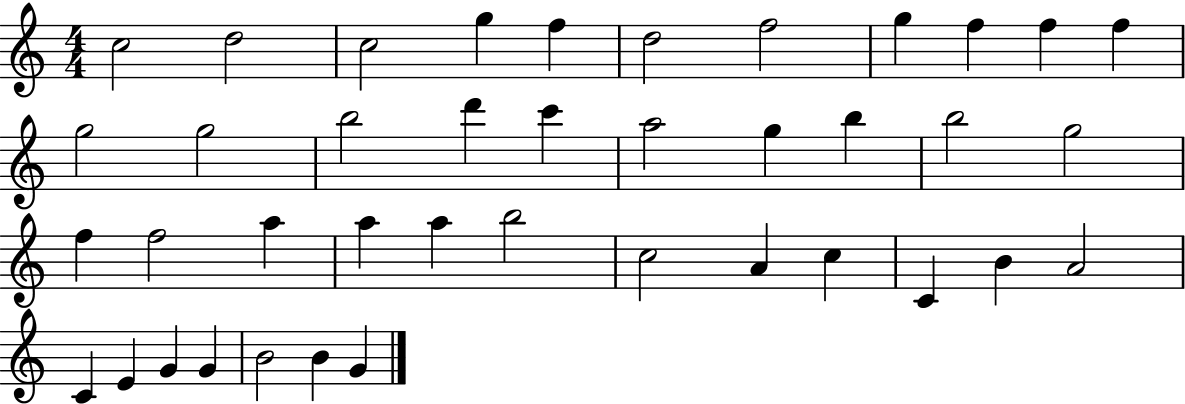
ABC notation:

X:1
T:
M:4/4
L:1/8
K:C
c4 d4 | c4 g2 f2 | d4 f4 | g2 f2 f2 f2 |
g4 g4 | b4 d'2 c'2 | a4 g2 b2 | b4 g4 |
f2 f4 a2 | a2 a2 b4 | c4 A2 c2 | C2 B2 A4 |
C2 E2 G2 G2 | B4 B2 G2 |]